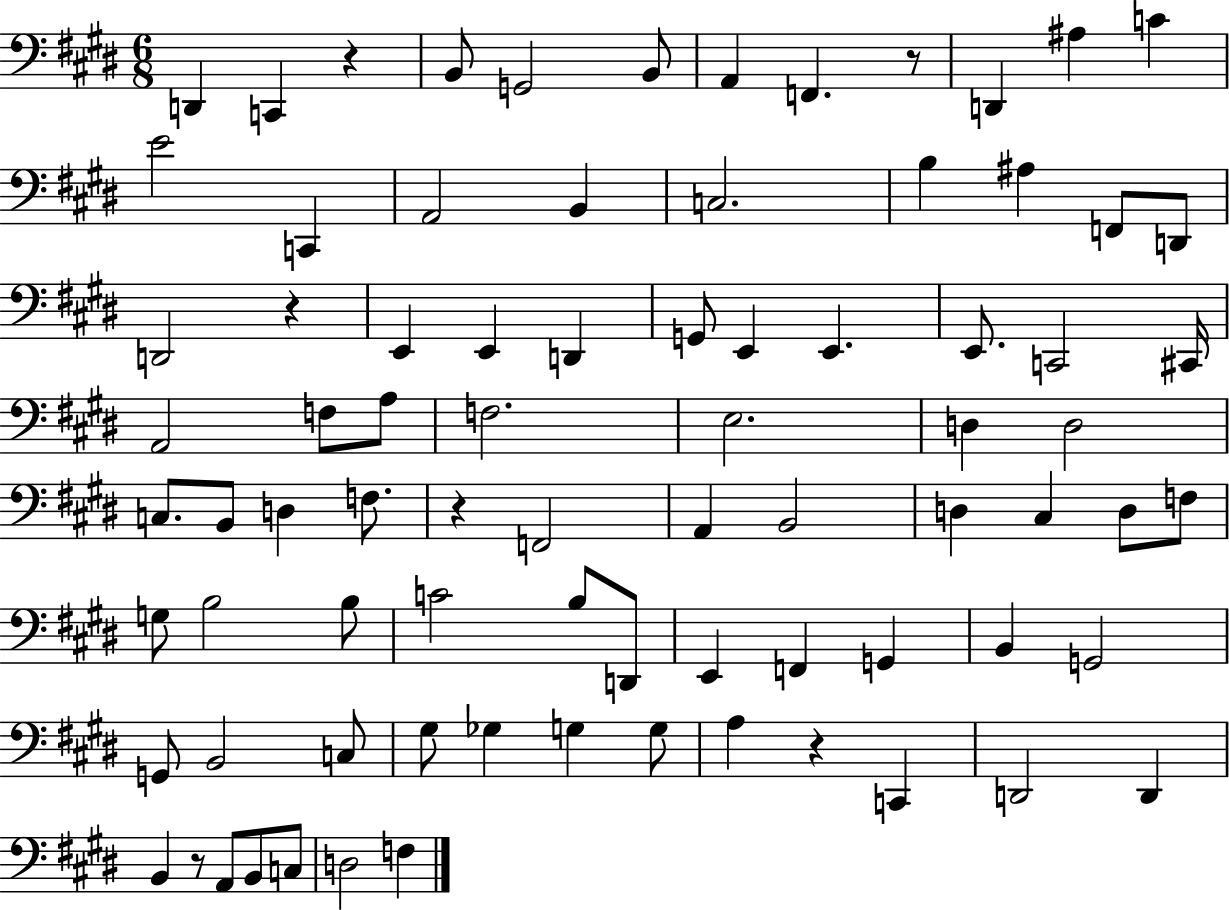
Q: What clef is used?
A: bass